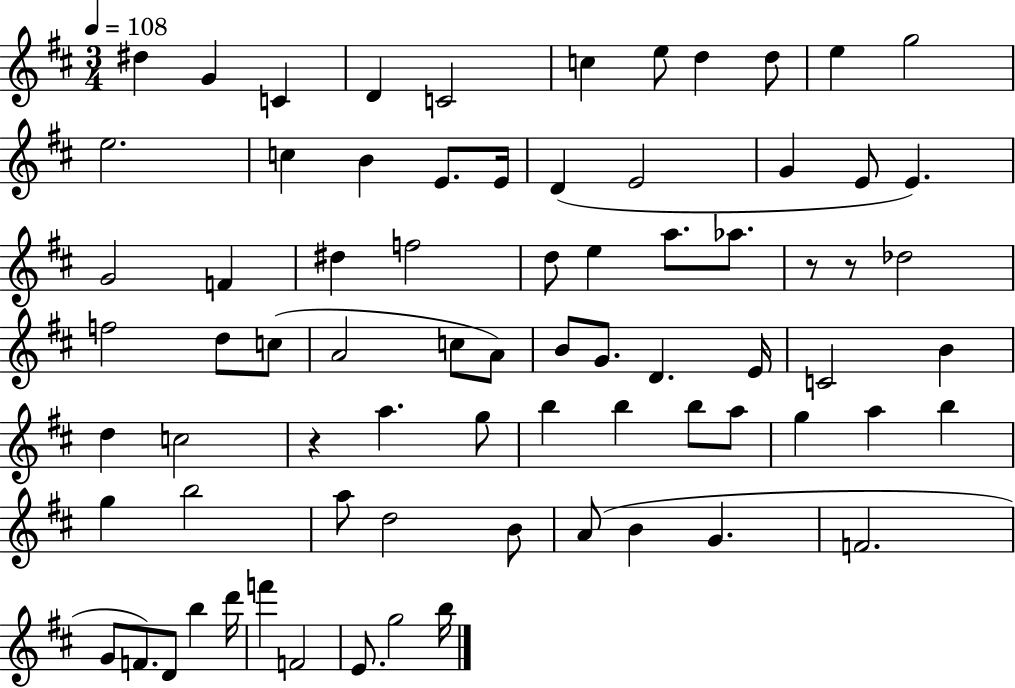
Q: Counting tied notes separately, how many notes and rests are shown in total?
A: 75